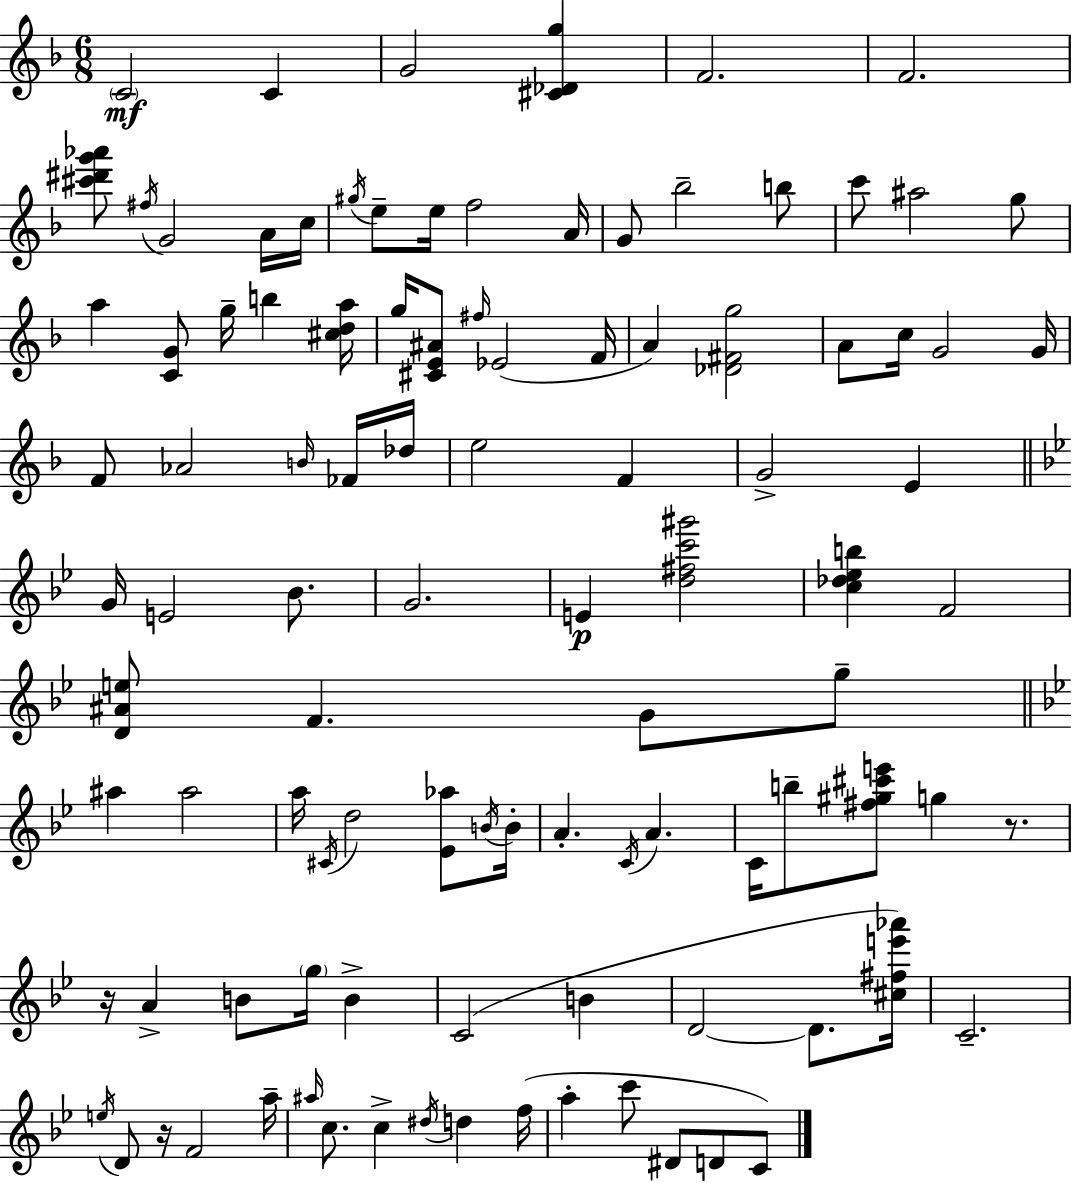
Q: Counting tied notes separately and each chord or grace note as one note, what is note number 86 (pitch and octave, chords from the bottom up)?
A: D4